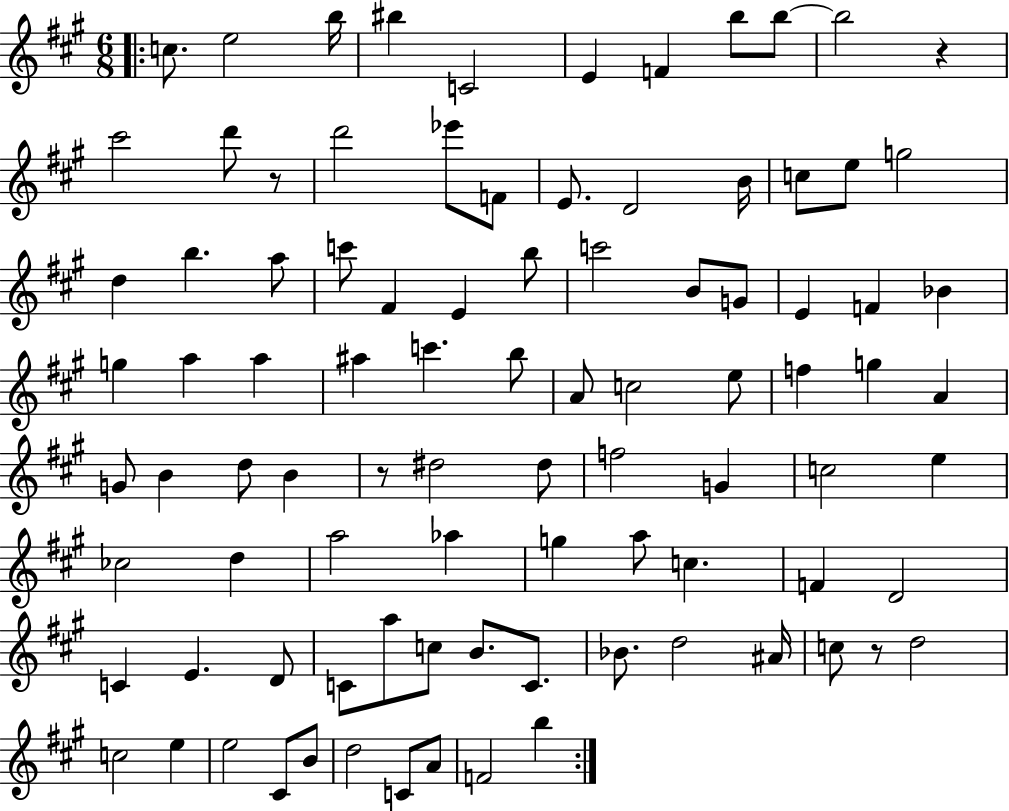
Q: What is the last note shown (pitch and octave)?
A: B5